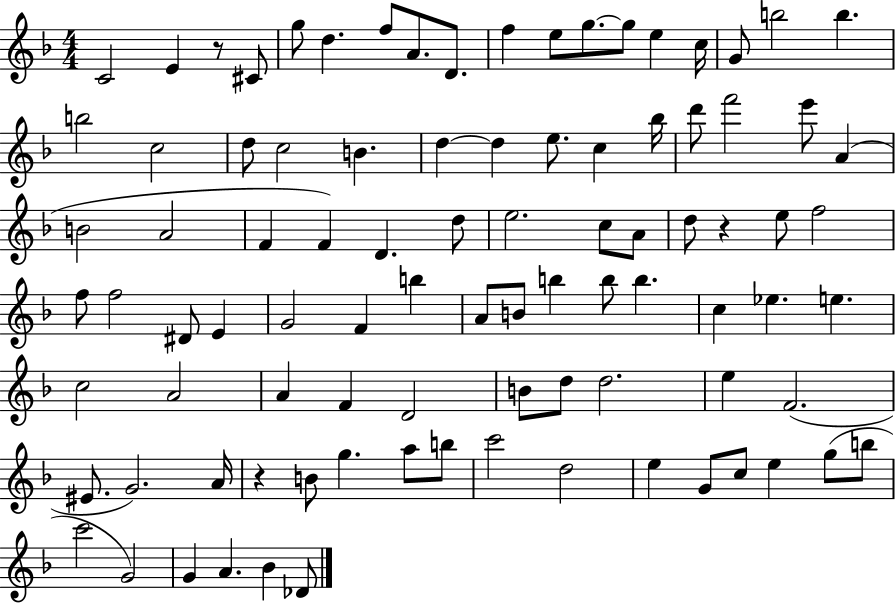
{
  \clef treble
  \numericTimeSignature
  \time 4/4
  \key f \major
  c'2 e'4 r8 cis'8 | g''8 d''4. f''8 a'8. d'8. | f''4 e''8 g''8.~ g''8 e''4 c''16 | g'8 b''2 b''4. | \break b''2 c''2 | d''8 c''2 b'4. | d''4~ d''4 e''8. c''4 bes''16 | d'''8 f'''2 e'''8 a'4( | \break b'2 a'2 | f'4 f'4) d'4. d''8 | e''2. c''8 a'8 | d''8 r4 e''8 f''2 | \break f''8 f''2 dis'8 e'4 | g'2 f'4 b''4 | a'8 b'8 b''4 b''8 b''4. | c''4 ees''4. e''4. | \break c''2 a'2 | a'4 f'4 d'2 | b'8 d''8 d''2. | e''4 f'2.( | \break eis'8. g'2.) a'16 | r4 b'8 g''4. a''8 b''8 | c'''2 d''2 | e''4 g'8 c''8 e''4 g''8( b''8 | \break c'''2 g'2) | g'4 a'4. bes'4 des'8 | \bar "|."
}